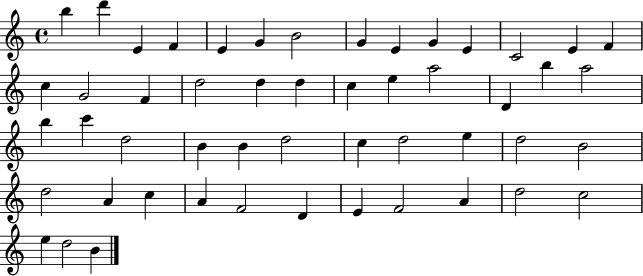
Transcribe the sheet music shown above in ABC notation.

X:1
T:
M:C
L:1/8
K:C
b2 d'2 E2 F2 | E2 G2 B4 | G2 E2 G2 E2 | C4 E2 F2 |
c2 G4 F2 | d4 d2 d2 | c2 e2 a4 | D2 b2 a4 |
b2 c'2 d4 | B2 B2 d4 | c2 d4 e2 | d4 B4 |
d4 A2 c2 | A2 F4 D2 | E2 F4 A2 | d4 c4 |
e2 d4 B2 |]